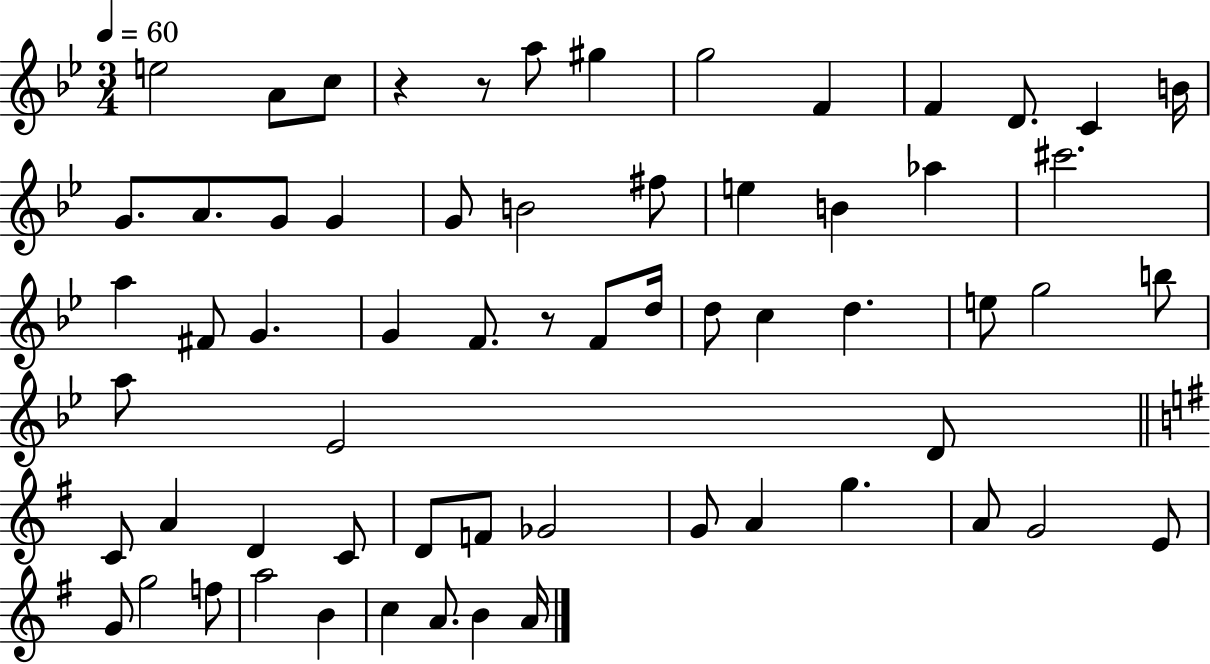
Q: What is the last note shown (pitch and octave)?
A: A4